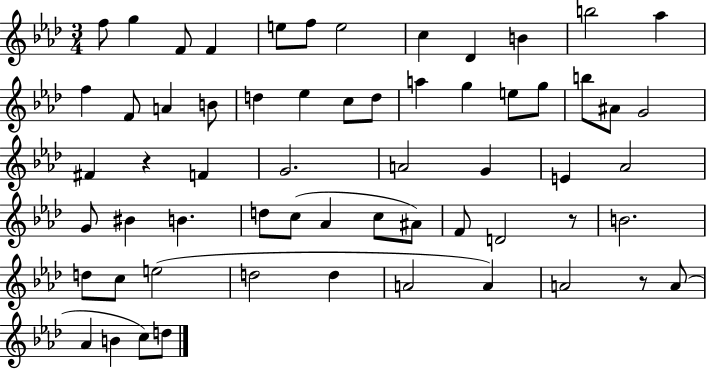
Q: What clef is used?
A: treble